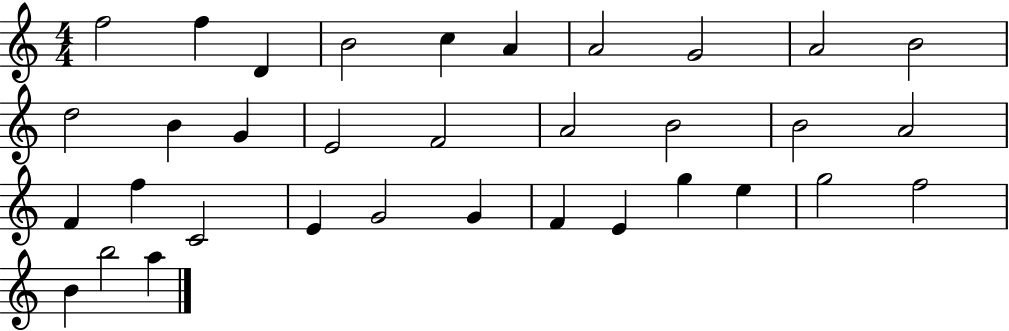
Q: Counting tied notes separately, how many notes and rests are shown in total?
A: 34